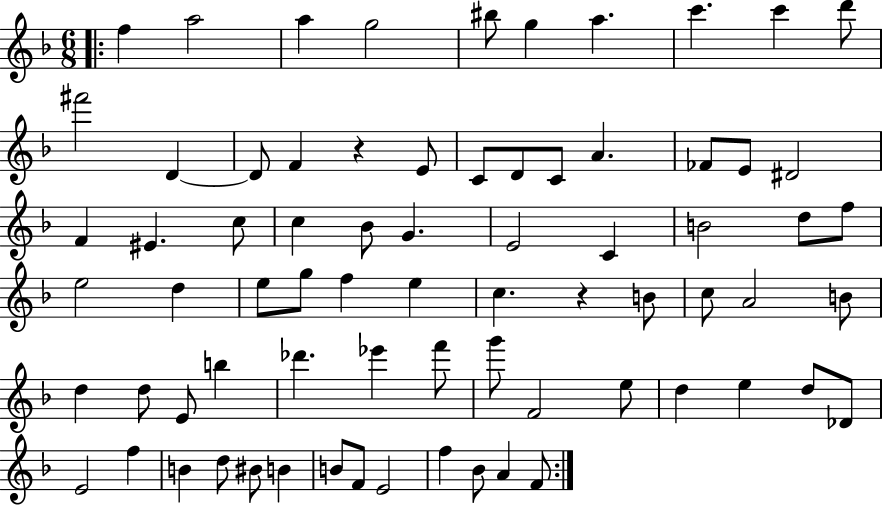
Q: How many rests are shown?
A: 2